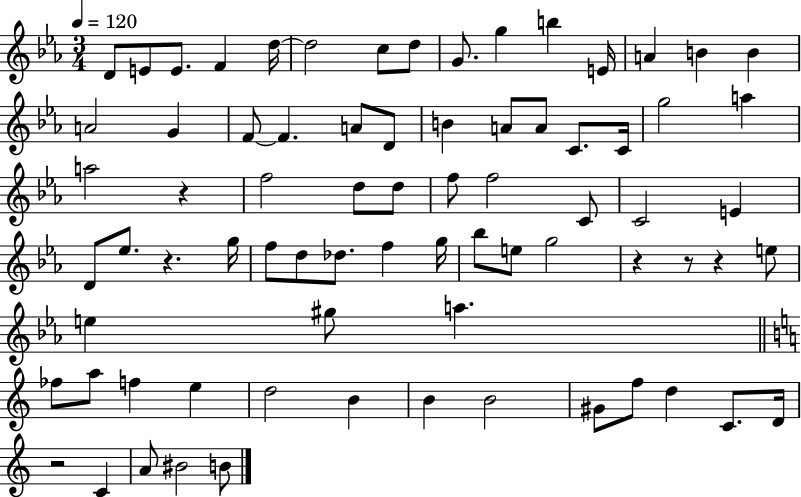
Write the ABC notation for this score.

X:1
T:
M:3/4
L:1/8
Q:1/4=120
K:Eb
D =E =E3/2 F2 d/2- | d4 c d | G3/2 g2 =b2 =E/2 | =A2 =B2 =B2 |
=A4 G2 | F- F3 =A D | =B2 =A =A C3/2 C/2 | g4 =a2 |
=a4 z2 | f4 d d | f f4 C | C4 =E2 |
D e3/2 z3 g/2 | f d _d3/2 f2 g/2 | b =e g4 | z2 z z2 =e |
=e2 ^g =a3 ||
K:C
_f a =f2 e2 | d4 B2 | B2 B4 | ^G f d2 C3/2 D/2 |
z4 C2 | A ^B4 =B |]